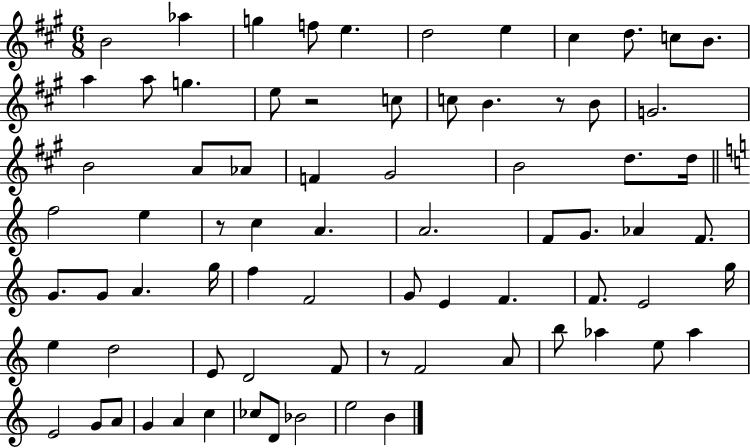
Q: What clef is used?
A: treble